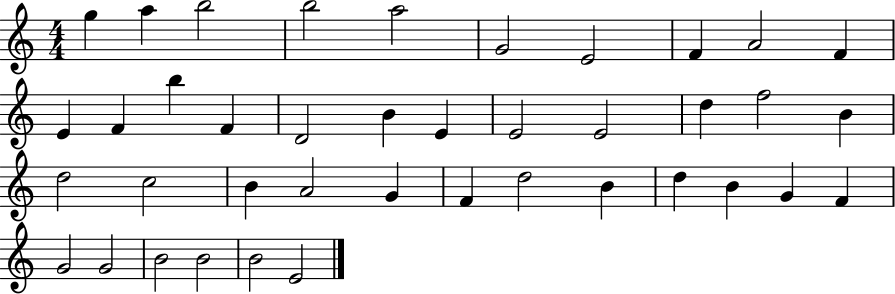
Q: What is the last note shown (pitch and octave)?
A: E4